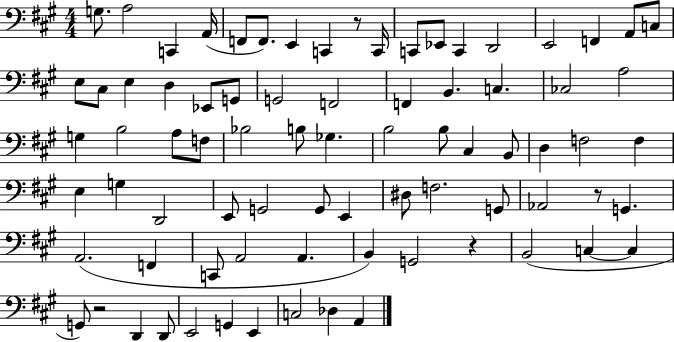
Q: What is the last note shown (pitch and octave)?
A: A2